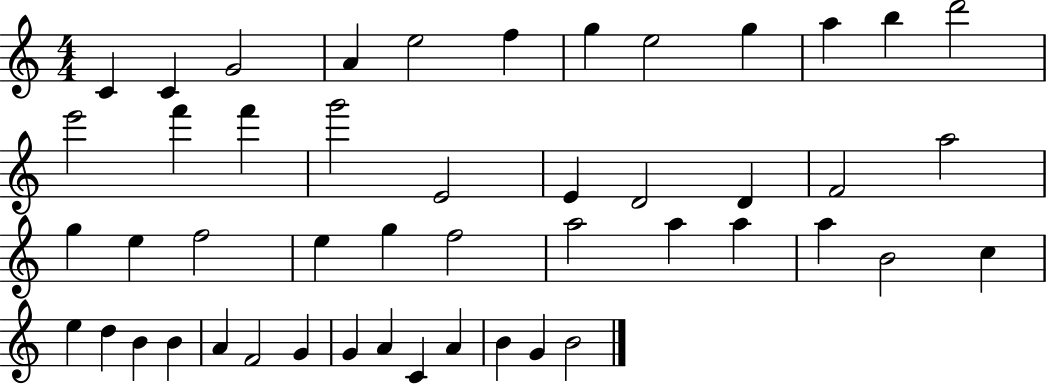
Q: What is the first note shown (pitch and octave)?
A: C4